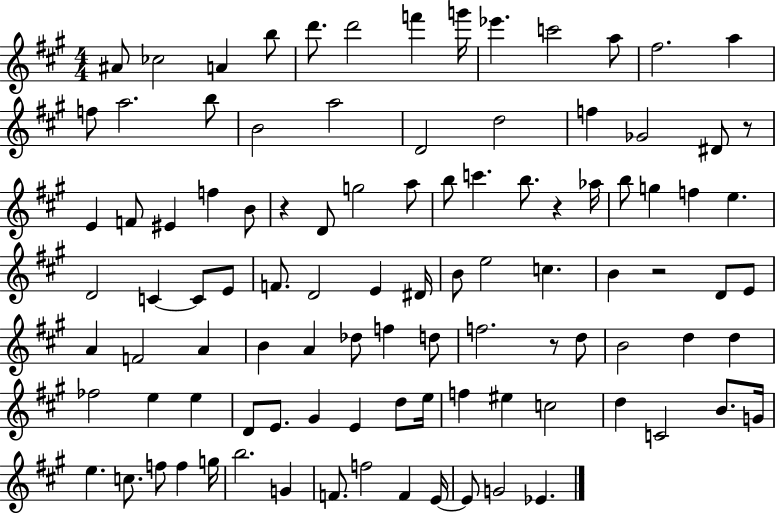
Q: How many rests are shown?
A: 5